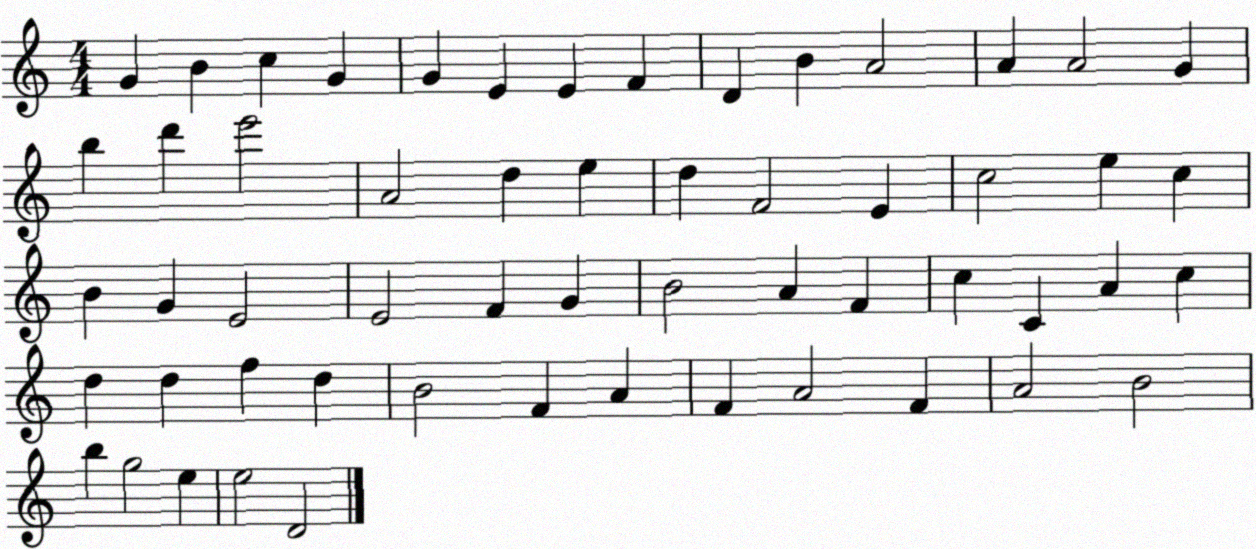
X:1
T:
M:4/4
L:1/8
K:C
G2 B2 c2 G2 | G2 E2 E2 F2 | D2 B2 A4 | A2 A4 G2 |
b2 d'2 e'4 | A4 d2 e2 | d2 F4 E2 | c4 e2 c2 |
B2 G2 E4 | E4 F2 G2 | B4 A2 F2 | c2 C2 A2 c2 |
d2 d2 f2 d2 | B4 F2 A2 | F2 A4 F2 | A4 B4 |
b2 g4 e2 | e4 D4 |]